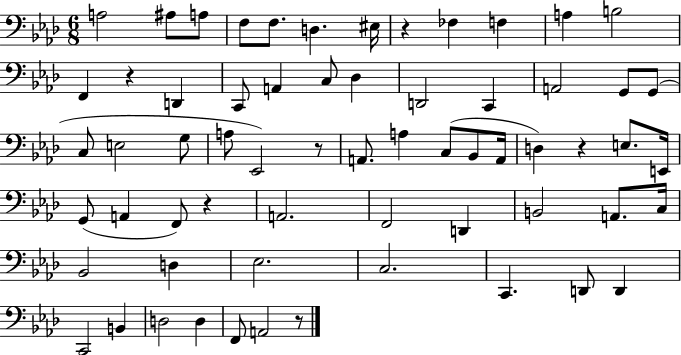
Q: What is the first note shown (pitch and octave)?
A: A3